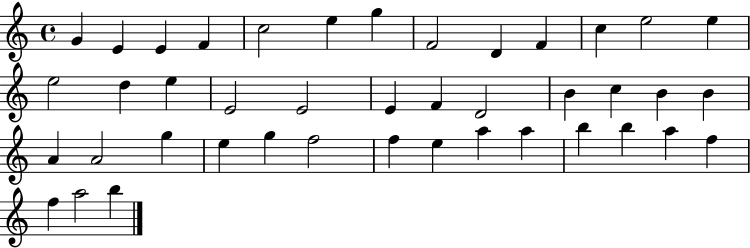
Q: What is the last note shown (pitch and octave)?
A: B5